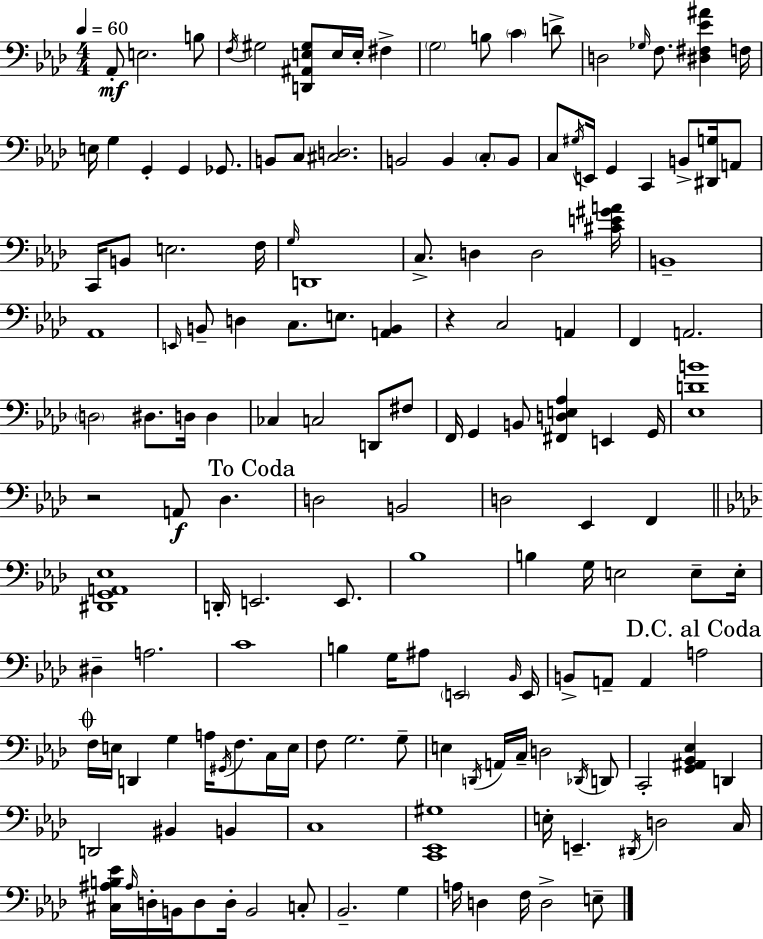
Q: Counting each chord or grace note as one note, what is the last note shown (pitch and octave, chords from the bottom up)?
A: E3